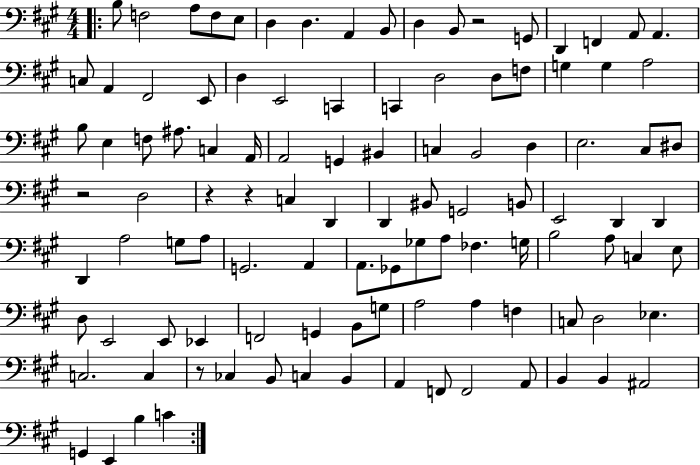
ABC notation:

X:1
T:
M:4/4
L:1/8
K:A clef=bass
|: B, =F,4 A, =F, E, | D,2 D,3 A,,2 B,, | D,2 B,, z4 =G,, | D,,2 =F,,2 A,, A,,3 |
=C, A,,2 F,,4 E,, | D,2 E,,4 =C,,2 | =C,,2 D,4 D, =F, | =G,2 =G,2 A,4 |
B, E,2 =F, ^A,3/2 =C,2 =A,,/2 | A,,4 =G,,2 ^B,,2 | =C,2 B,,4 D,2 | E,6 C, ^D, |
z4 D,4 | z2 z2 =C,2 D,,2 | D,,2 ^B,, =G,,4 =B,, | E,,4 D,,2 D,,2 |
D,,2 A,4 =G, A, | =G,,6 A,,2 | A,,3/2 _G,, _G, A, _F,3 =G,/2 | B,4 A, =C,2 E, |
D, E,,4 E,, _E,,2 | =F,,4 =G,,2 B,, =G, | A,4 A,2 =F,2 | =C, D,4 _E,3 |
=C,6 =C,2 | z _C,2 B,, =C,2 B,,2 | A,,2 =F,, =F,,4 A,, | B,,2 B,,2 ^A,,4 |
=G,,2 E,,2 B,2 =C2 :|